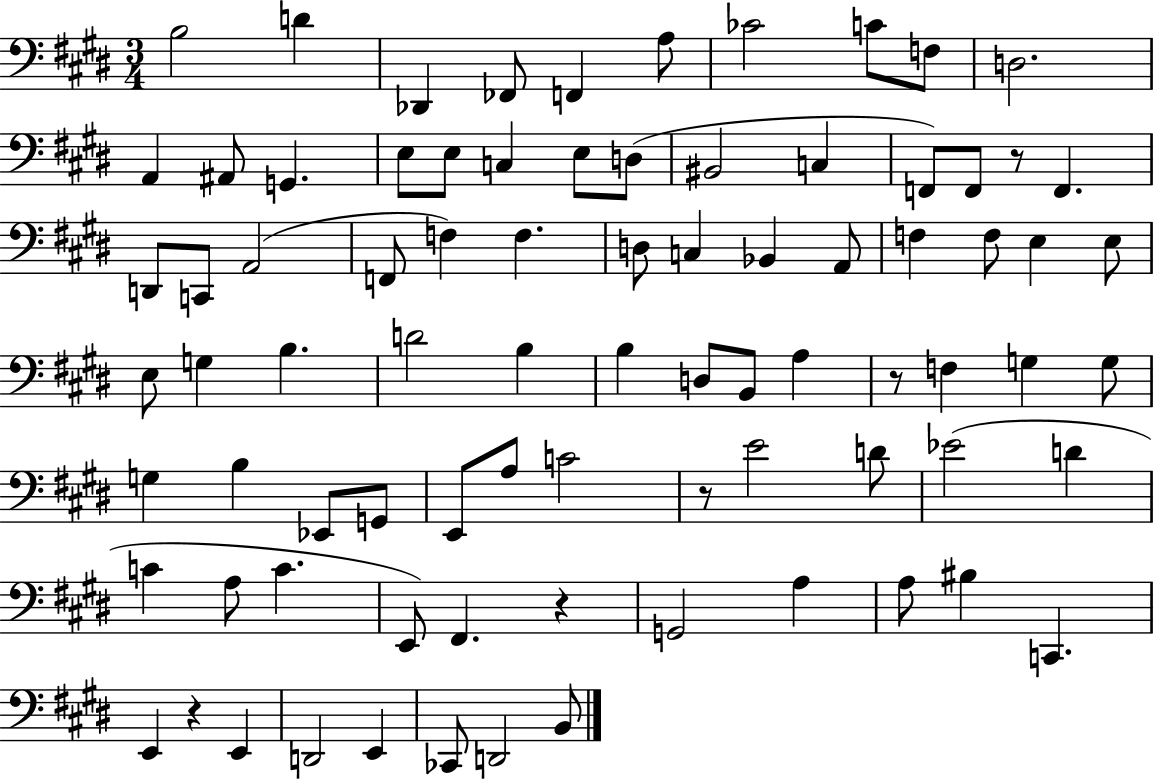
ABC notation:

X:1
T:
M:3/4
L:1/8
K:E clef=bass
B,4 =D2 | _D,,2 _F,, =F,,2 A, | _C4 =C =F, | =D,6 |
A,,2 ^A,, =G,,3 | E, E, =C,2 E, (=D, | ^B,,4 =C,2 | =F,,) =F,, z =F,,3 |
=D,, =C,, (A,,4 | =F,, =F,2) =F,3 | =D, =C,2 _B,,2 A,, | =F,2 =F, E,2 E, |
E, =G,2 B,3 | =D4 B,2 | B,2 =D, B,, A,2 | z =F,2 =G,2 =G, |
=G,2 B,2 _E,, =G,, | E,, A, =C4 | z E4 =D | (_E4 =D2 |
=C2 A, =C3 | E,,) F,,3 z2 | =G,,4 A,2 | A, ^B,2 =C,,3 |
E,,2 z2 E,,2 | =D,,4 E,,2 | _C,, =D,,4 B,, |]